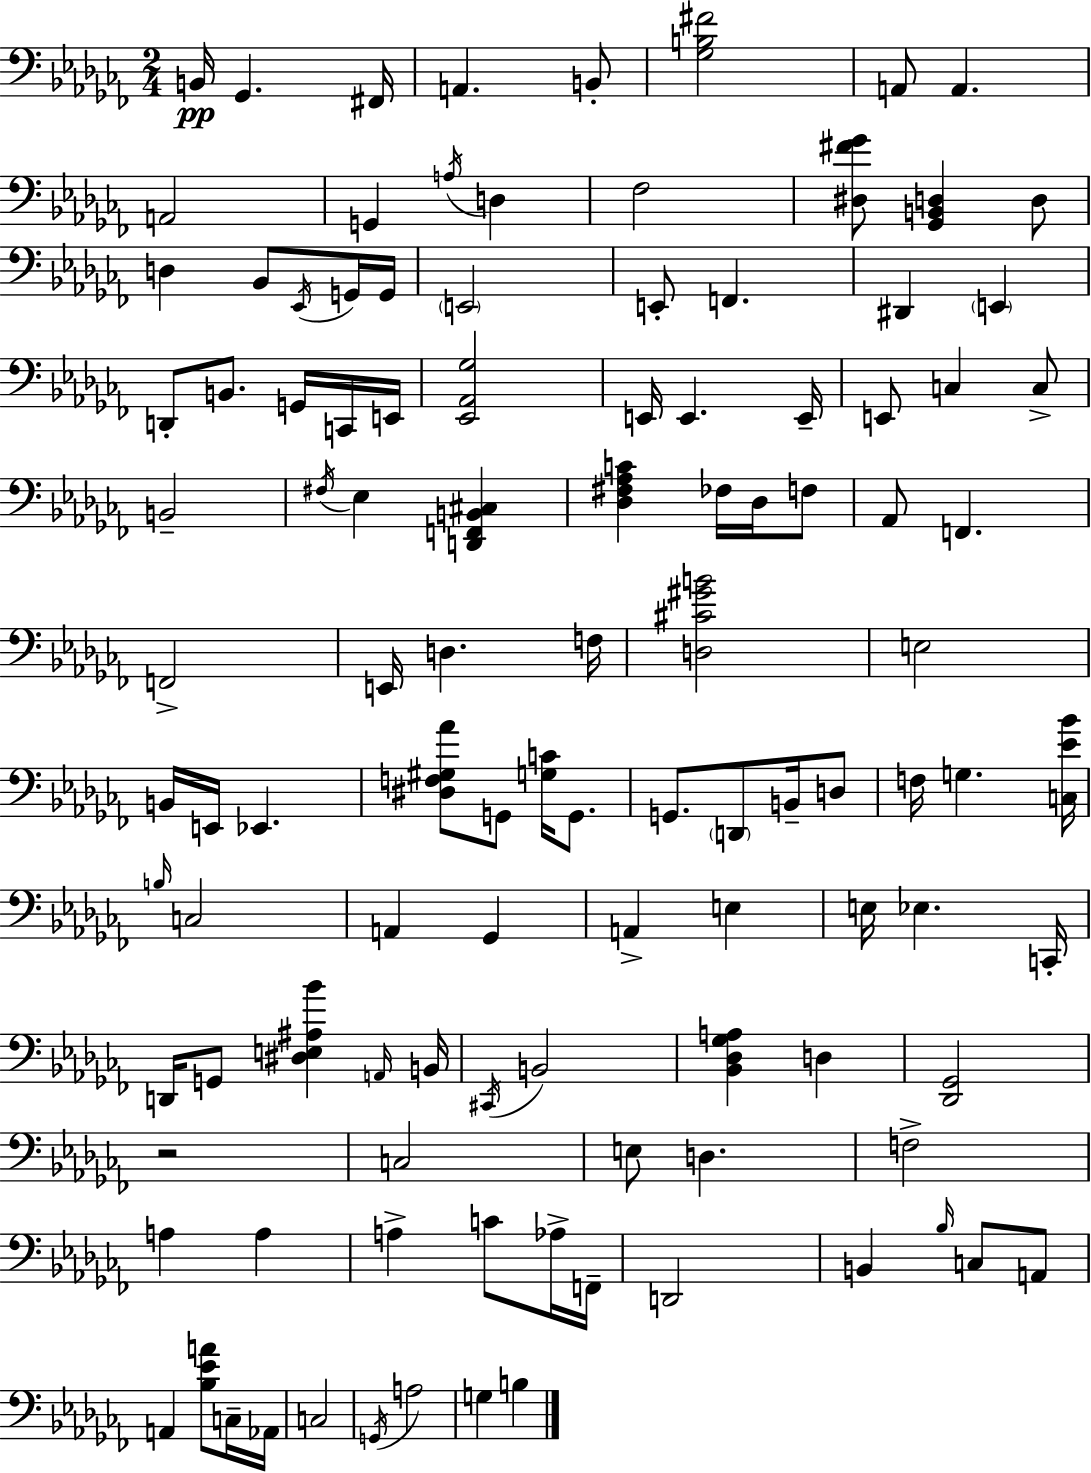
{
  \clef bass
  \numericTimeSignature
  \time 2/4
  \key aes \minor
  b,16\pp ges,4. fis,16 | a,4. b,8-. | <ges b fis'>2 | a,8 a,4. | \break a,2 | g,4 \acciaccatura { a16 } d4 | fes2 | <dis fis' ges'>8 <ges, b, d>4 d8 | \break d4 bes,8 \acciaccatura { ees,16 } g,16 g,16 | \parenthesize e,2 | e,8-. f,4. | dis,4 \parenthesize e,4 | \break d,8-. b,8. g,16 c,16 e,16 | <ees, aes, ges>2 | e,16 e,4. e,16-- | e,8 c4 c8-> | \break b,2-- | \acciaccatura { fis16 } ees4 <d, f, b, cis>4 | <des fis aes c'>4 fes16 des16 f8 | aes,8 f,4. | \break f,2-> | e,16 d4. f16 | <d cis' gis' b'>2 | e2 | \break b,16 e,16 ees,4. | <dis f gis aes'>8 g,8 <g c'>16 g,8. | g,8. \parenthesize d,8 b,16-- d8 | f16 g4. <c ees' bes'>16 | \break \grace { b16 } c2 | a,4 ges,4 | a,4-> e4 | e16 ees4. c,16-. | \break d,16 g,8 <dis e ais bes'>4 \grace { a,16 } b,16 | \acciaccatura { cis,16 } b,2 | <bes, des ges a>4 d4 | <des, ges,>2 | \break r2 | c2 | e8 d4. | f2-> | \break a4 a4 | a4-> c'8 aes16-> f,16-- | d,2 | b,4 \grace { bes16 } c8 a,8 | \break a,4 <bes ees' a'>8 c16-- aes,16 | c2 | \acciaccatura { g,16 } a2 | g4 b4 | \break \bar "|."
}